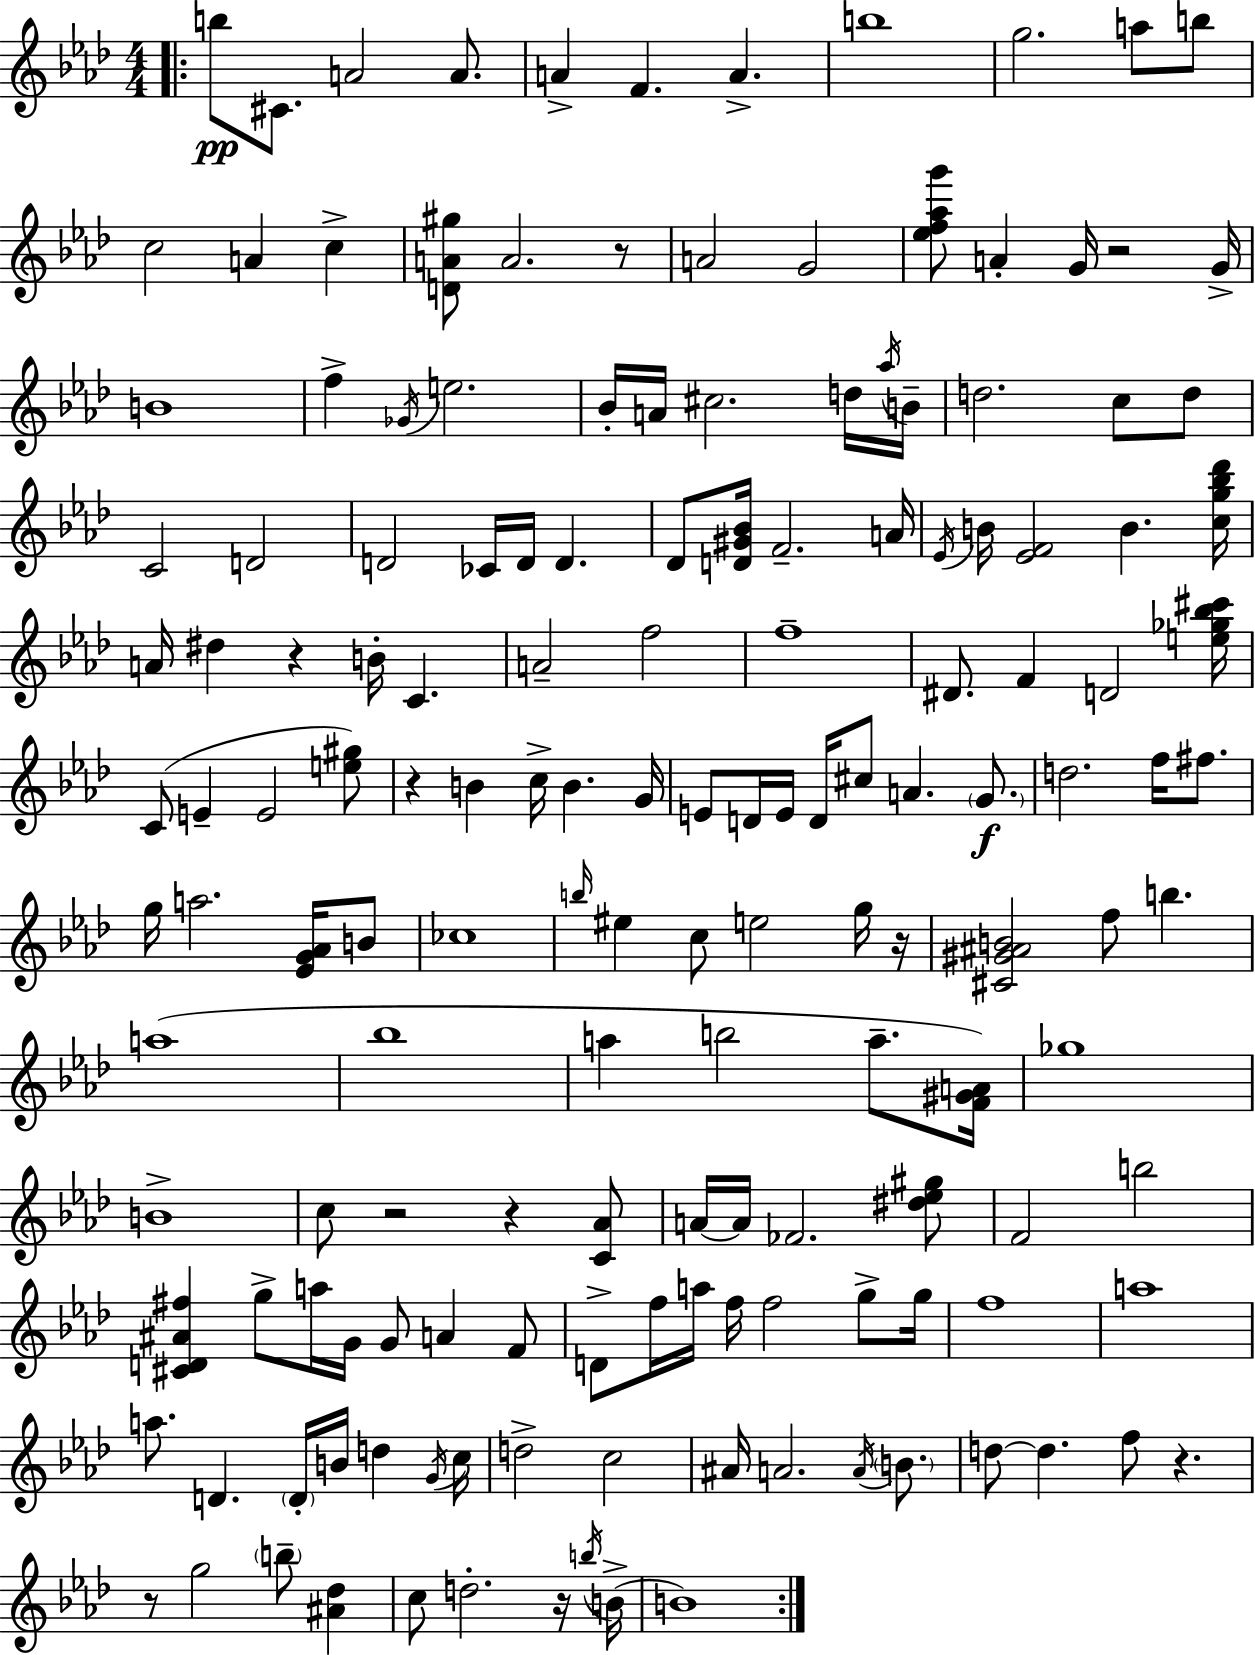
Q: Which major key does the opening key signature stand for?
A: Ab major